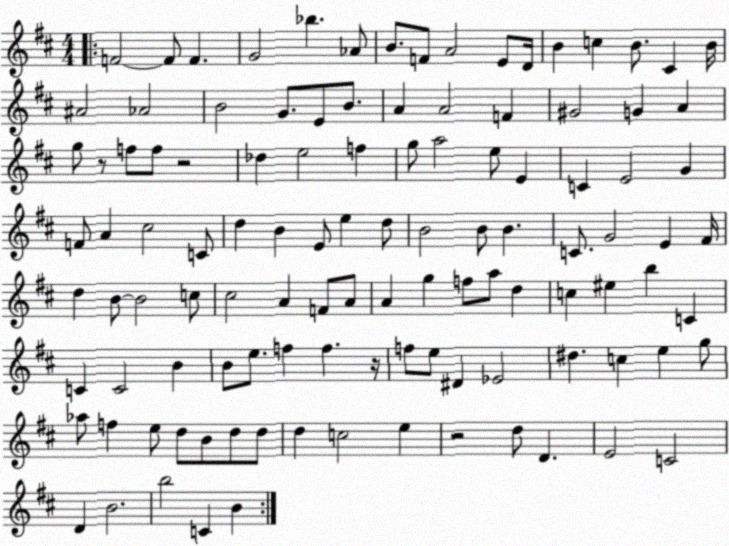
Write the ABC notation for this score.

X:1
T:
M:4/4
L:1/8
K:D
|: =F4- =F =F3 | G4 _b3 _A | B3/2 =F A4 E D/2 | B2 =c2 B3/2 ^C2 B/2 |
^A4 _A4 | B4 G3/2 E B3/2 | A2 A4 =F2 | ^G4 =G2 A2 |
g z =f =f z4 | _d2 e4 =f2 | g a4 e E2 | =C2 E4 G2 |
=F A2 c4 =C | d2 B2 E e2 d | B4 B B3 | =C3/2 G4 E2 F/2 |
d2 B- B4 =c | c4 A2 =F A | A2 g2 =f a d2 | =c2 ^e2 b2 =C2 |
=C2 =C4 B2 | B e3/2 =f2 =f3 z/2 | =f e ^D2 _E4 | ^d3 =c2 e2 g |
_a =f2 e d B d d | d2 =c4 e2 | z4 d D3 | E4 =C4 |
D2 B6 | b4 =C2 B2 :|